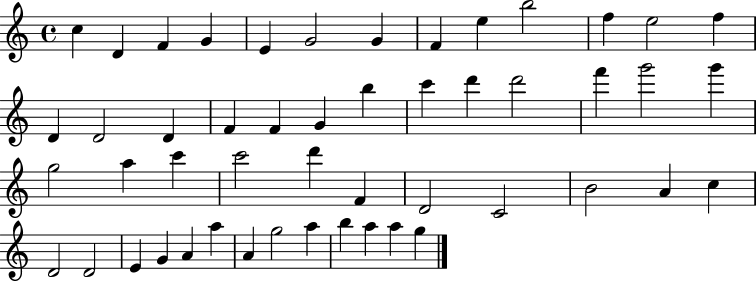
{
  \clef treble
  \time 4/4
  \defaultTimeSignature
  \key c \major
  c''4 d'4 f'4 g'4 | e'4 g'2 g'4 | f'4 e''4 b''2 | f''4 e''2 f''4 | \break d'4 d'2 d'4 | f'4 f'4 g'4 b''4 | c'''4 d'''4 d'''2 | f'''4 g'''2 g'''4 | \break g''2 a''4 c'''4 | c'''2 d'''4 f'4 | d'2 c'2 | b'2 a'4 c''4 | \break d'2 d'2 | e'4 g'4 a'4 a''4 | a'4 g''2 a''4 | b''4 a''4 a''4 g''4 | \break \bar "|."
}